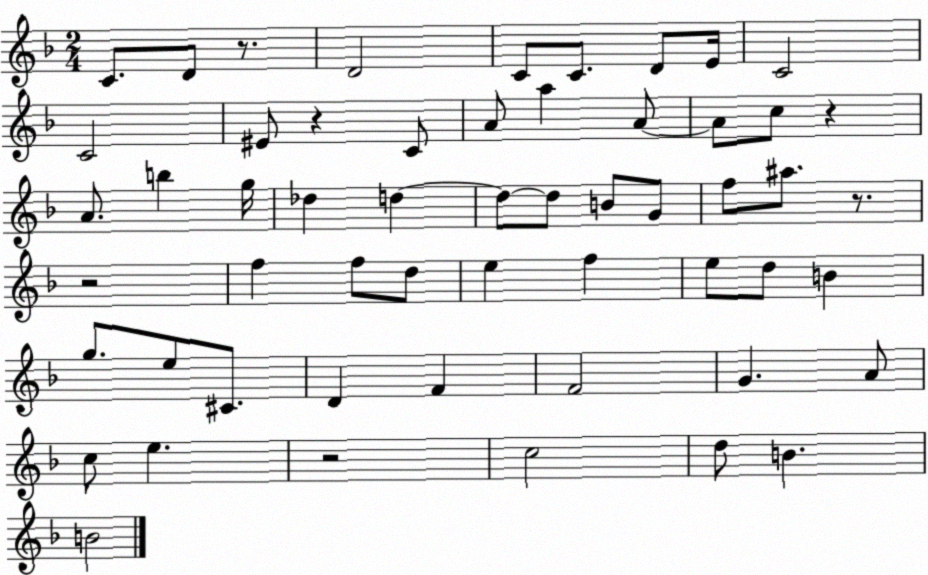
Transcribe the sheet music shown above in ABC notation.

X:1
T:
M:2/4
L:1/8
K:F
C3/2 D z3/2 | D4 | C C3/2 D E/2 | C4 |
C4 | ^E z2 C | A a2 A- | A c z2 |
A3/2 =b2 g/2 | _d2 =d2- | d- d =B G | f ^a3/2 z3/2 |
z4 | f2 f d | e2 f2 | e d =B2 |
g3/2 e ^C3/2 | D2 F2 | F4 | G3 A |
c e3 | z4 | c4 | d =B3 |
=B4 |]